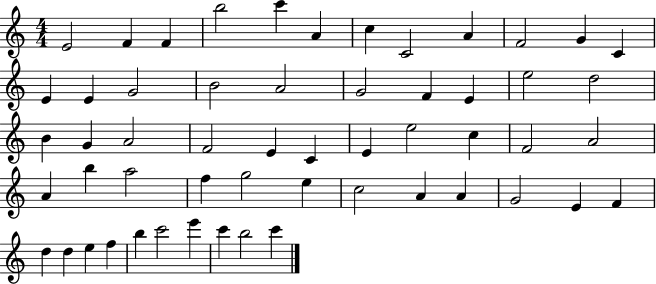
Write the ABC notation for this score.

X:1
T:
M:4/4
L:1/8
K:C
E4 F2 F2 | b4 c'2 A2 | c2 C4 A2 | F4 G2 C2 |
E2 E2 G4 | B4 A4 | G4 F2 E2 | e4 d4 |
B2 G2 A4 | F4 E2 C2 | E2 e4 c2 | F4 A4 |
A2 b2 a4 | f2 g4 e2 | c4 A2 A2 | G4 E2 F2 |
d2 d2 e2 f2 | b2 c'4 e'2 | c'2 b4 c'2 |]